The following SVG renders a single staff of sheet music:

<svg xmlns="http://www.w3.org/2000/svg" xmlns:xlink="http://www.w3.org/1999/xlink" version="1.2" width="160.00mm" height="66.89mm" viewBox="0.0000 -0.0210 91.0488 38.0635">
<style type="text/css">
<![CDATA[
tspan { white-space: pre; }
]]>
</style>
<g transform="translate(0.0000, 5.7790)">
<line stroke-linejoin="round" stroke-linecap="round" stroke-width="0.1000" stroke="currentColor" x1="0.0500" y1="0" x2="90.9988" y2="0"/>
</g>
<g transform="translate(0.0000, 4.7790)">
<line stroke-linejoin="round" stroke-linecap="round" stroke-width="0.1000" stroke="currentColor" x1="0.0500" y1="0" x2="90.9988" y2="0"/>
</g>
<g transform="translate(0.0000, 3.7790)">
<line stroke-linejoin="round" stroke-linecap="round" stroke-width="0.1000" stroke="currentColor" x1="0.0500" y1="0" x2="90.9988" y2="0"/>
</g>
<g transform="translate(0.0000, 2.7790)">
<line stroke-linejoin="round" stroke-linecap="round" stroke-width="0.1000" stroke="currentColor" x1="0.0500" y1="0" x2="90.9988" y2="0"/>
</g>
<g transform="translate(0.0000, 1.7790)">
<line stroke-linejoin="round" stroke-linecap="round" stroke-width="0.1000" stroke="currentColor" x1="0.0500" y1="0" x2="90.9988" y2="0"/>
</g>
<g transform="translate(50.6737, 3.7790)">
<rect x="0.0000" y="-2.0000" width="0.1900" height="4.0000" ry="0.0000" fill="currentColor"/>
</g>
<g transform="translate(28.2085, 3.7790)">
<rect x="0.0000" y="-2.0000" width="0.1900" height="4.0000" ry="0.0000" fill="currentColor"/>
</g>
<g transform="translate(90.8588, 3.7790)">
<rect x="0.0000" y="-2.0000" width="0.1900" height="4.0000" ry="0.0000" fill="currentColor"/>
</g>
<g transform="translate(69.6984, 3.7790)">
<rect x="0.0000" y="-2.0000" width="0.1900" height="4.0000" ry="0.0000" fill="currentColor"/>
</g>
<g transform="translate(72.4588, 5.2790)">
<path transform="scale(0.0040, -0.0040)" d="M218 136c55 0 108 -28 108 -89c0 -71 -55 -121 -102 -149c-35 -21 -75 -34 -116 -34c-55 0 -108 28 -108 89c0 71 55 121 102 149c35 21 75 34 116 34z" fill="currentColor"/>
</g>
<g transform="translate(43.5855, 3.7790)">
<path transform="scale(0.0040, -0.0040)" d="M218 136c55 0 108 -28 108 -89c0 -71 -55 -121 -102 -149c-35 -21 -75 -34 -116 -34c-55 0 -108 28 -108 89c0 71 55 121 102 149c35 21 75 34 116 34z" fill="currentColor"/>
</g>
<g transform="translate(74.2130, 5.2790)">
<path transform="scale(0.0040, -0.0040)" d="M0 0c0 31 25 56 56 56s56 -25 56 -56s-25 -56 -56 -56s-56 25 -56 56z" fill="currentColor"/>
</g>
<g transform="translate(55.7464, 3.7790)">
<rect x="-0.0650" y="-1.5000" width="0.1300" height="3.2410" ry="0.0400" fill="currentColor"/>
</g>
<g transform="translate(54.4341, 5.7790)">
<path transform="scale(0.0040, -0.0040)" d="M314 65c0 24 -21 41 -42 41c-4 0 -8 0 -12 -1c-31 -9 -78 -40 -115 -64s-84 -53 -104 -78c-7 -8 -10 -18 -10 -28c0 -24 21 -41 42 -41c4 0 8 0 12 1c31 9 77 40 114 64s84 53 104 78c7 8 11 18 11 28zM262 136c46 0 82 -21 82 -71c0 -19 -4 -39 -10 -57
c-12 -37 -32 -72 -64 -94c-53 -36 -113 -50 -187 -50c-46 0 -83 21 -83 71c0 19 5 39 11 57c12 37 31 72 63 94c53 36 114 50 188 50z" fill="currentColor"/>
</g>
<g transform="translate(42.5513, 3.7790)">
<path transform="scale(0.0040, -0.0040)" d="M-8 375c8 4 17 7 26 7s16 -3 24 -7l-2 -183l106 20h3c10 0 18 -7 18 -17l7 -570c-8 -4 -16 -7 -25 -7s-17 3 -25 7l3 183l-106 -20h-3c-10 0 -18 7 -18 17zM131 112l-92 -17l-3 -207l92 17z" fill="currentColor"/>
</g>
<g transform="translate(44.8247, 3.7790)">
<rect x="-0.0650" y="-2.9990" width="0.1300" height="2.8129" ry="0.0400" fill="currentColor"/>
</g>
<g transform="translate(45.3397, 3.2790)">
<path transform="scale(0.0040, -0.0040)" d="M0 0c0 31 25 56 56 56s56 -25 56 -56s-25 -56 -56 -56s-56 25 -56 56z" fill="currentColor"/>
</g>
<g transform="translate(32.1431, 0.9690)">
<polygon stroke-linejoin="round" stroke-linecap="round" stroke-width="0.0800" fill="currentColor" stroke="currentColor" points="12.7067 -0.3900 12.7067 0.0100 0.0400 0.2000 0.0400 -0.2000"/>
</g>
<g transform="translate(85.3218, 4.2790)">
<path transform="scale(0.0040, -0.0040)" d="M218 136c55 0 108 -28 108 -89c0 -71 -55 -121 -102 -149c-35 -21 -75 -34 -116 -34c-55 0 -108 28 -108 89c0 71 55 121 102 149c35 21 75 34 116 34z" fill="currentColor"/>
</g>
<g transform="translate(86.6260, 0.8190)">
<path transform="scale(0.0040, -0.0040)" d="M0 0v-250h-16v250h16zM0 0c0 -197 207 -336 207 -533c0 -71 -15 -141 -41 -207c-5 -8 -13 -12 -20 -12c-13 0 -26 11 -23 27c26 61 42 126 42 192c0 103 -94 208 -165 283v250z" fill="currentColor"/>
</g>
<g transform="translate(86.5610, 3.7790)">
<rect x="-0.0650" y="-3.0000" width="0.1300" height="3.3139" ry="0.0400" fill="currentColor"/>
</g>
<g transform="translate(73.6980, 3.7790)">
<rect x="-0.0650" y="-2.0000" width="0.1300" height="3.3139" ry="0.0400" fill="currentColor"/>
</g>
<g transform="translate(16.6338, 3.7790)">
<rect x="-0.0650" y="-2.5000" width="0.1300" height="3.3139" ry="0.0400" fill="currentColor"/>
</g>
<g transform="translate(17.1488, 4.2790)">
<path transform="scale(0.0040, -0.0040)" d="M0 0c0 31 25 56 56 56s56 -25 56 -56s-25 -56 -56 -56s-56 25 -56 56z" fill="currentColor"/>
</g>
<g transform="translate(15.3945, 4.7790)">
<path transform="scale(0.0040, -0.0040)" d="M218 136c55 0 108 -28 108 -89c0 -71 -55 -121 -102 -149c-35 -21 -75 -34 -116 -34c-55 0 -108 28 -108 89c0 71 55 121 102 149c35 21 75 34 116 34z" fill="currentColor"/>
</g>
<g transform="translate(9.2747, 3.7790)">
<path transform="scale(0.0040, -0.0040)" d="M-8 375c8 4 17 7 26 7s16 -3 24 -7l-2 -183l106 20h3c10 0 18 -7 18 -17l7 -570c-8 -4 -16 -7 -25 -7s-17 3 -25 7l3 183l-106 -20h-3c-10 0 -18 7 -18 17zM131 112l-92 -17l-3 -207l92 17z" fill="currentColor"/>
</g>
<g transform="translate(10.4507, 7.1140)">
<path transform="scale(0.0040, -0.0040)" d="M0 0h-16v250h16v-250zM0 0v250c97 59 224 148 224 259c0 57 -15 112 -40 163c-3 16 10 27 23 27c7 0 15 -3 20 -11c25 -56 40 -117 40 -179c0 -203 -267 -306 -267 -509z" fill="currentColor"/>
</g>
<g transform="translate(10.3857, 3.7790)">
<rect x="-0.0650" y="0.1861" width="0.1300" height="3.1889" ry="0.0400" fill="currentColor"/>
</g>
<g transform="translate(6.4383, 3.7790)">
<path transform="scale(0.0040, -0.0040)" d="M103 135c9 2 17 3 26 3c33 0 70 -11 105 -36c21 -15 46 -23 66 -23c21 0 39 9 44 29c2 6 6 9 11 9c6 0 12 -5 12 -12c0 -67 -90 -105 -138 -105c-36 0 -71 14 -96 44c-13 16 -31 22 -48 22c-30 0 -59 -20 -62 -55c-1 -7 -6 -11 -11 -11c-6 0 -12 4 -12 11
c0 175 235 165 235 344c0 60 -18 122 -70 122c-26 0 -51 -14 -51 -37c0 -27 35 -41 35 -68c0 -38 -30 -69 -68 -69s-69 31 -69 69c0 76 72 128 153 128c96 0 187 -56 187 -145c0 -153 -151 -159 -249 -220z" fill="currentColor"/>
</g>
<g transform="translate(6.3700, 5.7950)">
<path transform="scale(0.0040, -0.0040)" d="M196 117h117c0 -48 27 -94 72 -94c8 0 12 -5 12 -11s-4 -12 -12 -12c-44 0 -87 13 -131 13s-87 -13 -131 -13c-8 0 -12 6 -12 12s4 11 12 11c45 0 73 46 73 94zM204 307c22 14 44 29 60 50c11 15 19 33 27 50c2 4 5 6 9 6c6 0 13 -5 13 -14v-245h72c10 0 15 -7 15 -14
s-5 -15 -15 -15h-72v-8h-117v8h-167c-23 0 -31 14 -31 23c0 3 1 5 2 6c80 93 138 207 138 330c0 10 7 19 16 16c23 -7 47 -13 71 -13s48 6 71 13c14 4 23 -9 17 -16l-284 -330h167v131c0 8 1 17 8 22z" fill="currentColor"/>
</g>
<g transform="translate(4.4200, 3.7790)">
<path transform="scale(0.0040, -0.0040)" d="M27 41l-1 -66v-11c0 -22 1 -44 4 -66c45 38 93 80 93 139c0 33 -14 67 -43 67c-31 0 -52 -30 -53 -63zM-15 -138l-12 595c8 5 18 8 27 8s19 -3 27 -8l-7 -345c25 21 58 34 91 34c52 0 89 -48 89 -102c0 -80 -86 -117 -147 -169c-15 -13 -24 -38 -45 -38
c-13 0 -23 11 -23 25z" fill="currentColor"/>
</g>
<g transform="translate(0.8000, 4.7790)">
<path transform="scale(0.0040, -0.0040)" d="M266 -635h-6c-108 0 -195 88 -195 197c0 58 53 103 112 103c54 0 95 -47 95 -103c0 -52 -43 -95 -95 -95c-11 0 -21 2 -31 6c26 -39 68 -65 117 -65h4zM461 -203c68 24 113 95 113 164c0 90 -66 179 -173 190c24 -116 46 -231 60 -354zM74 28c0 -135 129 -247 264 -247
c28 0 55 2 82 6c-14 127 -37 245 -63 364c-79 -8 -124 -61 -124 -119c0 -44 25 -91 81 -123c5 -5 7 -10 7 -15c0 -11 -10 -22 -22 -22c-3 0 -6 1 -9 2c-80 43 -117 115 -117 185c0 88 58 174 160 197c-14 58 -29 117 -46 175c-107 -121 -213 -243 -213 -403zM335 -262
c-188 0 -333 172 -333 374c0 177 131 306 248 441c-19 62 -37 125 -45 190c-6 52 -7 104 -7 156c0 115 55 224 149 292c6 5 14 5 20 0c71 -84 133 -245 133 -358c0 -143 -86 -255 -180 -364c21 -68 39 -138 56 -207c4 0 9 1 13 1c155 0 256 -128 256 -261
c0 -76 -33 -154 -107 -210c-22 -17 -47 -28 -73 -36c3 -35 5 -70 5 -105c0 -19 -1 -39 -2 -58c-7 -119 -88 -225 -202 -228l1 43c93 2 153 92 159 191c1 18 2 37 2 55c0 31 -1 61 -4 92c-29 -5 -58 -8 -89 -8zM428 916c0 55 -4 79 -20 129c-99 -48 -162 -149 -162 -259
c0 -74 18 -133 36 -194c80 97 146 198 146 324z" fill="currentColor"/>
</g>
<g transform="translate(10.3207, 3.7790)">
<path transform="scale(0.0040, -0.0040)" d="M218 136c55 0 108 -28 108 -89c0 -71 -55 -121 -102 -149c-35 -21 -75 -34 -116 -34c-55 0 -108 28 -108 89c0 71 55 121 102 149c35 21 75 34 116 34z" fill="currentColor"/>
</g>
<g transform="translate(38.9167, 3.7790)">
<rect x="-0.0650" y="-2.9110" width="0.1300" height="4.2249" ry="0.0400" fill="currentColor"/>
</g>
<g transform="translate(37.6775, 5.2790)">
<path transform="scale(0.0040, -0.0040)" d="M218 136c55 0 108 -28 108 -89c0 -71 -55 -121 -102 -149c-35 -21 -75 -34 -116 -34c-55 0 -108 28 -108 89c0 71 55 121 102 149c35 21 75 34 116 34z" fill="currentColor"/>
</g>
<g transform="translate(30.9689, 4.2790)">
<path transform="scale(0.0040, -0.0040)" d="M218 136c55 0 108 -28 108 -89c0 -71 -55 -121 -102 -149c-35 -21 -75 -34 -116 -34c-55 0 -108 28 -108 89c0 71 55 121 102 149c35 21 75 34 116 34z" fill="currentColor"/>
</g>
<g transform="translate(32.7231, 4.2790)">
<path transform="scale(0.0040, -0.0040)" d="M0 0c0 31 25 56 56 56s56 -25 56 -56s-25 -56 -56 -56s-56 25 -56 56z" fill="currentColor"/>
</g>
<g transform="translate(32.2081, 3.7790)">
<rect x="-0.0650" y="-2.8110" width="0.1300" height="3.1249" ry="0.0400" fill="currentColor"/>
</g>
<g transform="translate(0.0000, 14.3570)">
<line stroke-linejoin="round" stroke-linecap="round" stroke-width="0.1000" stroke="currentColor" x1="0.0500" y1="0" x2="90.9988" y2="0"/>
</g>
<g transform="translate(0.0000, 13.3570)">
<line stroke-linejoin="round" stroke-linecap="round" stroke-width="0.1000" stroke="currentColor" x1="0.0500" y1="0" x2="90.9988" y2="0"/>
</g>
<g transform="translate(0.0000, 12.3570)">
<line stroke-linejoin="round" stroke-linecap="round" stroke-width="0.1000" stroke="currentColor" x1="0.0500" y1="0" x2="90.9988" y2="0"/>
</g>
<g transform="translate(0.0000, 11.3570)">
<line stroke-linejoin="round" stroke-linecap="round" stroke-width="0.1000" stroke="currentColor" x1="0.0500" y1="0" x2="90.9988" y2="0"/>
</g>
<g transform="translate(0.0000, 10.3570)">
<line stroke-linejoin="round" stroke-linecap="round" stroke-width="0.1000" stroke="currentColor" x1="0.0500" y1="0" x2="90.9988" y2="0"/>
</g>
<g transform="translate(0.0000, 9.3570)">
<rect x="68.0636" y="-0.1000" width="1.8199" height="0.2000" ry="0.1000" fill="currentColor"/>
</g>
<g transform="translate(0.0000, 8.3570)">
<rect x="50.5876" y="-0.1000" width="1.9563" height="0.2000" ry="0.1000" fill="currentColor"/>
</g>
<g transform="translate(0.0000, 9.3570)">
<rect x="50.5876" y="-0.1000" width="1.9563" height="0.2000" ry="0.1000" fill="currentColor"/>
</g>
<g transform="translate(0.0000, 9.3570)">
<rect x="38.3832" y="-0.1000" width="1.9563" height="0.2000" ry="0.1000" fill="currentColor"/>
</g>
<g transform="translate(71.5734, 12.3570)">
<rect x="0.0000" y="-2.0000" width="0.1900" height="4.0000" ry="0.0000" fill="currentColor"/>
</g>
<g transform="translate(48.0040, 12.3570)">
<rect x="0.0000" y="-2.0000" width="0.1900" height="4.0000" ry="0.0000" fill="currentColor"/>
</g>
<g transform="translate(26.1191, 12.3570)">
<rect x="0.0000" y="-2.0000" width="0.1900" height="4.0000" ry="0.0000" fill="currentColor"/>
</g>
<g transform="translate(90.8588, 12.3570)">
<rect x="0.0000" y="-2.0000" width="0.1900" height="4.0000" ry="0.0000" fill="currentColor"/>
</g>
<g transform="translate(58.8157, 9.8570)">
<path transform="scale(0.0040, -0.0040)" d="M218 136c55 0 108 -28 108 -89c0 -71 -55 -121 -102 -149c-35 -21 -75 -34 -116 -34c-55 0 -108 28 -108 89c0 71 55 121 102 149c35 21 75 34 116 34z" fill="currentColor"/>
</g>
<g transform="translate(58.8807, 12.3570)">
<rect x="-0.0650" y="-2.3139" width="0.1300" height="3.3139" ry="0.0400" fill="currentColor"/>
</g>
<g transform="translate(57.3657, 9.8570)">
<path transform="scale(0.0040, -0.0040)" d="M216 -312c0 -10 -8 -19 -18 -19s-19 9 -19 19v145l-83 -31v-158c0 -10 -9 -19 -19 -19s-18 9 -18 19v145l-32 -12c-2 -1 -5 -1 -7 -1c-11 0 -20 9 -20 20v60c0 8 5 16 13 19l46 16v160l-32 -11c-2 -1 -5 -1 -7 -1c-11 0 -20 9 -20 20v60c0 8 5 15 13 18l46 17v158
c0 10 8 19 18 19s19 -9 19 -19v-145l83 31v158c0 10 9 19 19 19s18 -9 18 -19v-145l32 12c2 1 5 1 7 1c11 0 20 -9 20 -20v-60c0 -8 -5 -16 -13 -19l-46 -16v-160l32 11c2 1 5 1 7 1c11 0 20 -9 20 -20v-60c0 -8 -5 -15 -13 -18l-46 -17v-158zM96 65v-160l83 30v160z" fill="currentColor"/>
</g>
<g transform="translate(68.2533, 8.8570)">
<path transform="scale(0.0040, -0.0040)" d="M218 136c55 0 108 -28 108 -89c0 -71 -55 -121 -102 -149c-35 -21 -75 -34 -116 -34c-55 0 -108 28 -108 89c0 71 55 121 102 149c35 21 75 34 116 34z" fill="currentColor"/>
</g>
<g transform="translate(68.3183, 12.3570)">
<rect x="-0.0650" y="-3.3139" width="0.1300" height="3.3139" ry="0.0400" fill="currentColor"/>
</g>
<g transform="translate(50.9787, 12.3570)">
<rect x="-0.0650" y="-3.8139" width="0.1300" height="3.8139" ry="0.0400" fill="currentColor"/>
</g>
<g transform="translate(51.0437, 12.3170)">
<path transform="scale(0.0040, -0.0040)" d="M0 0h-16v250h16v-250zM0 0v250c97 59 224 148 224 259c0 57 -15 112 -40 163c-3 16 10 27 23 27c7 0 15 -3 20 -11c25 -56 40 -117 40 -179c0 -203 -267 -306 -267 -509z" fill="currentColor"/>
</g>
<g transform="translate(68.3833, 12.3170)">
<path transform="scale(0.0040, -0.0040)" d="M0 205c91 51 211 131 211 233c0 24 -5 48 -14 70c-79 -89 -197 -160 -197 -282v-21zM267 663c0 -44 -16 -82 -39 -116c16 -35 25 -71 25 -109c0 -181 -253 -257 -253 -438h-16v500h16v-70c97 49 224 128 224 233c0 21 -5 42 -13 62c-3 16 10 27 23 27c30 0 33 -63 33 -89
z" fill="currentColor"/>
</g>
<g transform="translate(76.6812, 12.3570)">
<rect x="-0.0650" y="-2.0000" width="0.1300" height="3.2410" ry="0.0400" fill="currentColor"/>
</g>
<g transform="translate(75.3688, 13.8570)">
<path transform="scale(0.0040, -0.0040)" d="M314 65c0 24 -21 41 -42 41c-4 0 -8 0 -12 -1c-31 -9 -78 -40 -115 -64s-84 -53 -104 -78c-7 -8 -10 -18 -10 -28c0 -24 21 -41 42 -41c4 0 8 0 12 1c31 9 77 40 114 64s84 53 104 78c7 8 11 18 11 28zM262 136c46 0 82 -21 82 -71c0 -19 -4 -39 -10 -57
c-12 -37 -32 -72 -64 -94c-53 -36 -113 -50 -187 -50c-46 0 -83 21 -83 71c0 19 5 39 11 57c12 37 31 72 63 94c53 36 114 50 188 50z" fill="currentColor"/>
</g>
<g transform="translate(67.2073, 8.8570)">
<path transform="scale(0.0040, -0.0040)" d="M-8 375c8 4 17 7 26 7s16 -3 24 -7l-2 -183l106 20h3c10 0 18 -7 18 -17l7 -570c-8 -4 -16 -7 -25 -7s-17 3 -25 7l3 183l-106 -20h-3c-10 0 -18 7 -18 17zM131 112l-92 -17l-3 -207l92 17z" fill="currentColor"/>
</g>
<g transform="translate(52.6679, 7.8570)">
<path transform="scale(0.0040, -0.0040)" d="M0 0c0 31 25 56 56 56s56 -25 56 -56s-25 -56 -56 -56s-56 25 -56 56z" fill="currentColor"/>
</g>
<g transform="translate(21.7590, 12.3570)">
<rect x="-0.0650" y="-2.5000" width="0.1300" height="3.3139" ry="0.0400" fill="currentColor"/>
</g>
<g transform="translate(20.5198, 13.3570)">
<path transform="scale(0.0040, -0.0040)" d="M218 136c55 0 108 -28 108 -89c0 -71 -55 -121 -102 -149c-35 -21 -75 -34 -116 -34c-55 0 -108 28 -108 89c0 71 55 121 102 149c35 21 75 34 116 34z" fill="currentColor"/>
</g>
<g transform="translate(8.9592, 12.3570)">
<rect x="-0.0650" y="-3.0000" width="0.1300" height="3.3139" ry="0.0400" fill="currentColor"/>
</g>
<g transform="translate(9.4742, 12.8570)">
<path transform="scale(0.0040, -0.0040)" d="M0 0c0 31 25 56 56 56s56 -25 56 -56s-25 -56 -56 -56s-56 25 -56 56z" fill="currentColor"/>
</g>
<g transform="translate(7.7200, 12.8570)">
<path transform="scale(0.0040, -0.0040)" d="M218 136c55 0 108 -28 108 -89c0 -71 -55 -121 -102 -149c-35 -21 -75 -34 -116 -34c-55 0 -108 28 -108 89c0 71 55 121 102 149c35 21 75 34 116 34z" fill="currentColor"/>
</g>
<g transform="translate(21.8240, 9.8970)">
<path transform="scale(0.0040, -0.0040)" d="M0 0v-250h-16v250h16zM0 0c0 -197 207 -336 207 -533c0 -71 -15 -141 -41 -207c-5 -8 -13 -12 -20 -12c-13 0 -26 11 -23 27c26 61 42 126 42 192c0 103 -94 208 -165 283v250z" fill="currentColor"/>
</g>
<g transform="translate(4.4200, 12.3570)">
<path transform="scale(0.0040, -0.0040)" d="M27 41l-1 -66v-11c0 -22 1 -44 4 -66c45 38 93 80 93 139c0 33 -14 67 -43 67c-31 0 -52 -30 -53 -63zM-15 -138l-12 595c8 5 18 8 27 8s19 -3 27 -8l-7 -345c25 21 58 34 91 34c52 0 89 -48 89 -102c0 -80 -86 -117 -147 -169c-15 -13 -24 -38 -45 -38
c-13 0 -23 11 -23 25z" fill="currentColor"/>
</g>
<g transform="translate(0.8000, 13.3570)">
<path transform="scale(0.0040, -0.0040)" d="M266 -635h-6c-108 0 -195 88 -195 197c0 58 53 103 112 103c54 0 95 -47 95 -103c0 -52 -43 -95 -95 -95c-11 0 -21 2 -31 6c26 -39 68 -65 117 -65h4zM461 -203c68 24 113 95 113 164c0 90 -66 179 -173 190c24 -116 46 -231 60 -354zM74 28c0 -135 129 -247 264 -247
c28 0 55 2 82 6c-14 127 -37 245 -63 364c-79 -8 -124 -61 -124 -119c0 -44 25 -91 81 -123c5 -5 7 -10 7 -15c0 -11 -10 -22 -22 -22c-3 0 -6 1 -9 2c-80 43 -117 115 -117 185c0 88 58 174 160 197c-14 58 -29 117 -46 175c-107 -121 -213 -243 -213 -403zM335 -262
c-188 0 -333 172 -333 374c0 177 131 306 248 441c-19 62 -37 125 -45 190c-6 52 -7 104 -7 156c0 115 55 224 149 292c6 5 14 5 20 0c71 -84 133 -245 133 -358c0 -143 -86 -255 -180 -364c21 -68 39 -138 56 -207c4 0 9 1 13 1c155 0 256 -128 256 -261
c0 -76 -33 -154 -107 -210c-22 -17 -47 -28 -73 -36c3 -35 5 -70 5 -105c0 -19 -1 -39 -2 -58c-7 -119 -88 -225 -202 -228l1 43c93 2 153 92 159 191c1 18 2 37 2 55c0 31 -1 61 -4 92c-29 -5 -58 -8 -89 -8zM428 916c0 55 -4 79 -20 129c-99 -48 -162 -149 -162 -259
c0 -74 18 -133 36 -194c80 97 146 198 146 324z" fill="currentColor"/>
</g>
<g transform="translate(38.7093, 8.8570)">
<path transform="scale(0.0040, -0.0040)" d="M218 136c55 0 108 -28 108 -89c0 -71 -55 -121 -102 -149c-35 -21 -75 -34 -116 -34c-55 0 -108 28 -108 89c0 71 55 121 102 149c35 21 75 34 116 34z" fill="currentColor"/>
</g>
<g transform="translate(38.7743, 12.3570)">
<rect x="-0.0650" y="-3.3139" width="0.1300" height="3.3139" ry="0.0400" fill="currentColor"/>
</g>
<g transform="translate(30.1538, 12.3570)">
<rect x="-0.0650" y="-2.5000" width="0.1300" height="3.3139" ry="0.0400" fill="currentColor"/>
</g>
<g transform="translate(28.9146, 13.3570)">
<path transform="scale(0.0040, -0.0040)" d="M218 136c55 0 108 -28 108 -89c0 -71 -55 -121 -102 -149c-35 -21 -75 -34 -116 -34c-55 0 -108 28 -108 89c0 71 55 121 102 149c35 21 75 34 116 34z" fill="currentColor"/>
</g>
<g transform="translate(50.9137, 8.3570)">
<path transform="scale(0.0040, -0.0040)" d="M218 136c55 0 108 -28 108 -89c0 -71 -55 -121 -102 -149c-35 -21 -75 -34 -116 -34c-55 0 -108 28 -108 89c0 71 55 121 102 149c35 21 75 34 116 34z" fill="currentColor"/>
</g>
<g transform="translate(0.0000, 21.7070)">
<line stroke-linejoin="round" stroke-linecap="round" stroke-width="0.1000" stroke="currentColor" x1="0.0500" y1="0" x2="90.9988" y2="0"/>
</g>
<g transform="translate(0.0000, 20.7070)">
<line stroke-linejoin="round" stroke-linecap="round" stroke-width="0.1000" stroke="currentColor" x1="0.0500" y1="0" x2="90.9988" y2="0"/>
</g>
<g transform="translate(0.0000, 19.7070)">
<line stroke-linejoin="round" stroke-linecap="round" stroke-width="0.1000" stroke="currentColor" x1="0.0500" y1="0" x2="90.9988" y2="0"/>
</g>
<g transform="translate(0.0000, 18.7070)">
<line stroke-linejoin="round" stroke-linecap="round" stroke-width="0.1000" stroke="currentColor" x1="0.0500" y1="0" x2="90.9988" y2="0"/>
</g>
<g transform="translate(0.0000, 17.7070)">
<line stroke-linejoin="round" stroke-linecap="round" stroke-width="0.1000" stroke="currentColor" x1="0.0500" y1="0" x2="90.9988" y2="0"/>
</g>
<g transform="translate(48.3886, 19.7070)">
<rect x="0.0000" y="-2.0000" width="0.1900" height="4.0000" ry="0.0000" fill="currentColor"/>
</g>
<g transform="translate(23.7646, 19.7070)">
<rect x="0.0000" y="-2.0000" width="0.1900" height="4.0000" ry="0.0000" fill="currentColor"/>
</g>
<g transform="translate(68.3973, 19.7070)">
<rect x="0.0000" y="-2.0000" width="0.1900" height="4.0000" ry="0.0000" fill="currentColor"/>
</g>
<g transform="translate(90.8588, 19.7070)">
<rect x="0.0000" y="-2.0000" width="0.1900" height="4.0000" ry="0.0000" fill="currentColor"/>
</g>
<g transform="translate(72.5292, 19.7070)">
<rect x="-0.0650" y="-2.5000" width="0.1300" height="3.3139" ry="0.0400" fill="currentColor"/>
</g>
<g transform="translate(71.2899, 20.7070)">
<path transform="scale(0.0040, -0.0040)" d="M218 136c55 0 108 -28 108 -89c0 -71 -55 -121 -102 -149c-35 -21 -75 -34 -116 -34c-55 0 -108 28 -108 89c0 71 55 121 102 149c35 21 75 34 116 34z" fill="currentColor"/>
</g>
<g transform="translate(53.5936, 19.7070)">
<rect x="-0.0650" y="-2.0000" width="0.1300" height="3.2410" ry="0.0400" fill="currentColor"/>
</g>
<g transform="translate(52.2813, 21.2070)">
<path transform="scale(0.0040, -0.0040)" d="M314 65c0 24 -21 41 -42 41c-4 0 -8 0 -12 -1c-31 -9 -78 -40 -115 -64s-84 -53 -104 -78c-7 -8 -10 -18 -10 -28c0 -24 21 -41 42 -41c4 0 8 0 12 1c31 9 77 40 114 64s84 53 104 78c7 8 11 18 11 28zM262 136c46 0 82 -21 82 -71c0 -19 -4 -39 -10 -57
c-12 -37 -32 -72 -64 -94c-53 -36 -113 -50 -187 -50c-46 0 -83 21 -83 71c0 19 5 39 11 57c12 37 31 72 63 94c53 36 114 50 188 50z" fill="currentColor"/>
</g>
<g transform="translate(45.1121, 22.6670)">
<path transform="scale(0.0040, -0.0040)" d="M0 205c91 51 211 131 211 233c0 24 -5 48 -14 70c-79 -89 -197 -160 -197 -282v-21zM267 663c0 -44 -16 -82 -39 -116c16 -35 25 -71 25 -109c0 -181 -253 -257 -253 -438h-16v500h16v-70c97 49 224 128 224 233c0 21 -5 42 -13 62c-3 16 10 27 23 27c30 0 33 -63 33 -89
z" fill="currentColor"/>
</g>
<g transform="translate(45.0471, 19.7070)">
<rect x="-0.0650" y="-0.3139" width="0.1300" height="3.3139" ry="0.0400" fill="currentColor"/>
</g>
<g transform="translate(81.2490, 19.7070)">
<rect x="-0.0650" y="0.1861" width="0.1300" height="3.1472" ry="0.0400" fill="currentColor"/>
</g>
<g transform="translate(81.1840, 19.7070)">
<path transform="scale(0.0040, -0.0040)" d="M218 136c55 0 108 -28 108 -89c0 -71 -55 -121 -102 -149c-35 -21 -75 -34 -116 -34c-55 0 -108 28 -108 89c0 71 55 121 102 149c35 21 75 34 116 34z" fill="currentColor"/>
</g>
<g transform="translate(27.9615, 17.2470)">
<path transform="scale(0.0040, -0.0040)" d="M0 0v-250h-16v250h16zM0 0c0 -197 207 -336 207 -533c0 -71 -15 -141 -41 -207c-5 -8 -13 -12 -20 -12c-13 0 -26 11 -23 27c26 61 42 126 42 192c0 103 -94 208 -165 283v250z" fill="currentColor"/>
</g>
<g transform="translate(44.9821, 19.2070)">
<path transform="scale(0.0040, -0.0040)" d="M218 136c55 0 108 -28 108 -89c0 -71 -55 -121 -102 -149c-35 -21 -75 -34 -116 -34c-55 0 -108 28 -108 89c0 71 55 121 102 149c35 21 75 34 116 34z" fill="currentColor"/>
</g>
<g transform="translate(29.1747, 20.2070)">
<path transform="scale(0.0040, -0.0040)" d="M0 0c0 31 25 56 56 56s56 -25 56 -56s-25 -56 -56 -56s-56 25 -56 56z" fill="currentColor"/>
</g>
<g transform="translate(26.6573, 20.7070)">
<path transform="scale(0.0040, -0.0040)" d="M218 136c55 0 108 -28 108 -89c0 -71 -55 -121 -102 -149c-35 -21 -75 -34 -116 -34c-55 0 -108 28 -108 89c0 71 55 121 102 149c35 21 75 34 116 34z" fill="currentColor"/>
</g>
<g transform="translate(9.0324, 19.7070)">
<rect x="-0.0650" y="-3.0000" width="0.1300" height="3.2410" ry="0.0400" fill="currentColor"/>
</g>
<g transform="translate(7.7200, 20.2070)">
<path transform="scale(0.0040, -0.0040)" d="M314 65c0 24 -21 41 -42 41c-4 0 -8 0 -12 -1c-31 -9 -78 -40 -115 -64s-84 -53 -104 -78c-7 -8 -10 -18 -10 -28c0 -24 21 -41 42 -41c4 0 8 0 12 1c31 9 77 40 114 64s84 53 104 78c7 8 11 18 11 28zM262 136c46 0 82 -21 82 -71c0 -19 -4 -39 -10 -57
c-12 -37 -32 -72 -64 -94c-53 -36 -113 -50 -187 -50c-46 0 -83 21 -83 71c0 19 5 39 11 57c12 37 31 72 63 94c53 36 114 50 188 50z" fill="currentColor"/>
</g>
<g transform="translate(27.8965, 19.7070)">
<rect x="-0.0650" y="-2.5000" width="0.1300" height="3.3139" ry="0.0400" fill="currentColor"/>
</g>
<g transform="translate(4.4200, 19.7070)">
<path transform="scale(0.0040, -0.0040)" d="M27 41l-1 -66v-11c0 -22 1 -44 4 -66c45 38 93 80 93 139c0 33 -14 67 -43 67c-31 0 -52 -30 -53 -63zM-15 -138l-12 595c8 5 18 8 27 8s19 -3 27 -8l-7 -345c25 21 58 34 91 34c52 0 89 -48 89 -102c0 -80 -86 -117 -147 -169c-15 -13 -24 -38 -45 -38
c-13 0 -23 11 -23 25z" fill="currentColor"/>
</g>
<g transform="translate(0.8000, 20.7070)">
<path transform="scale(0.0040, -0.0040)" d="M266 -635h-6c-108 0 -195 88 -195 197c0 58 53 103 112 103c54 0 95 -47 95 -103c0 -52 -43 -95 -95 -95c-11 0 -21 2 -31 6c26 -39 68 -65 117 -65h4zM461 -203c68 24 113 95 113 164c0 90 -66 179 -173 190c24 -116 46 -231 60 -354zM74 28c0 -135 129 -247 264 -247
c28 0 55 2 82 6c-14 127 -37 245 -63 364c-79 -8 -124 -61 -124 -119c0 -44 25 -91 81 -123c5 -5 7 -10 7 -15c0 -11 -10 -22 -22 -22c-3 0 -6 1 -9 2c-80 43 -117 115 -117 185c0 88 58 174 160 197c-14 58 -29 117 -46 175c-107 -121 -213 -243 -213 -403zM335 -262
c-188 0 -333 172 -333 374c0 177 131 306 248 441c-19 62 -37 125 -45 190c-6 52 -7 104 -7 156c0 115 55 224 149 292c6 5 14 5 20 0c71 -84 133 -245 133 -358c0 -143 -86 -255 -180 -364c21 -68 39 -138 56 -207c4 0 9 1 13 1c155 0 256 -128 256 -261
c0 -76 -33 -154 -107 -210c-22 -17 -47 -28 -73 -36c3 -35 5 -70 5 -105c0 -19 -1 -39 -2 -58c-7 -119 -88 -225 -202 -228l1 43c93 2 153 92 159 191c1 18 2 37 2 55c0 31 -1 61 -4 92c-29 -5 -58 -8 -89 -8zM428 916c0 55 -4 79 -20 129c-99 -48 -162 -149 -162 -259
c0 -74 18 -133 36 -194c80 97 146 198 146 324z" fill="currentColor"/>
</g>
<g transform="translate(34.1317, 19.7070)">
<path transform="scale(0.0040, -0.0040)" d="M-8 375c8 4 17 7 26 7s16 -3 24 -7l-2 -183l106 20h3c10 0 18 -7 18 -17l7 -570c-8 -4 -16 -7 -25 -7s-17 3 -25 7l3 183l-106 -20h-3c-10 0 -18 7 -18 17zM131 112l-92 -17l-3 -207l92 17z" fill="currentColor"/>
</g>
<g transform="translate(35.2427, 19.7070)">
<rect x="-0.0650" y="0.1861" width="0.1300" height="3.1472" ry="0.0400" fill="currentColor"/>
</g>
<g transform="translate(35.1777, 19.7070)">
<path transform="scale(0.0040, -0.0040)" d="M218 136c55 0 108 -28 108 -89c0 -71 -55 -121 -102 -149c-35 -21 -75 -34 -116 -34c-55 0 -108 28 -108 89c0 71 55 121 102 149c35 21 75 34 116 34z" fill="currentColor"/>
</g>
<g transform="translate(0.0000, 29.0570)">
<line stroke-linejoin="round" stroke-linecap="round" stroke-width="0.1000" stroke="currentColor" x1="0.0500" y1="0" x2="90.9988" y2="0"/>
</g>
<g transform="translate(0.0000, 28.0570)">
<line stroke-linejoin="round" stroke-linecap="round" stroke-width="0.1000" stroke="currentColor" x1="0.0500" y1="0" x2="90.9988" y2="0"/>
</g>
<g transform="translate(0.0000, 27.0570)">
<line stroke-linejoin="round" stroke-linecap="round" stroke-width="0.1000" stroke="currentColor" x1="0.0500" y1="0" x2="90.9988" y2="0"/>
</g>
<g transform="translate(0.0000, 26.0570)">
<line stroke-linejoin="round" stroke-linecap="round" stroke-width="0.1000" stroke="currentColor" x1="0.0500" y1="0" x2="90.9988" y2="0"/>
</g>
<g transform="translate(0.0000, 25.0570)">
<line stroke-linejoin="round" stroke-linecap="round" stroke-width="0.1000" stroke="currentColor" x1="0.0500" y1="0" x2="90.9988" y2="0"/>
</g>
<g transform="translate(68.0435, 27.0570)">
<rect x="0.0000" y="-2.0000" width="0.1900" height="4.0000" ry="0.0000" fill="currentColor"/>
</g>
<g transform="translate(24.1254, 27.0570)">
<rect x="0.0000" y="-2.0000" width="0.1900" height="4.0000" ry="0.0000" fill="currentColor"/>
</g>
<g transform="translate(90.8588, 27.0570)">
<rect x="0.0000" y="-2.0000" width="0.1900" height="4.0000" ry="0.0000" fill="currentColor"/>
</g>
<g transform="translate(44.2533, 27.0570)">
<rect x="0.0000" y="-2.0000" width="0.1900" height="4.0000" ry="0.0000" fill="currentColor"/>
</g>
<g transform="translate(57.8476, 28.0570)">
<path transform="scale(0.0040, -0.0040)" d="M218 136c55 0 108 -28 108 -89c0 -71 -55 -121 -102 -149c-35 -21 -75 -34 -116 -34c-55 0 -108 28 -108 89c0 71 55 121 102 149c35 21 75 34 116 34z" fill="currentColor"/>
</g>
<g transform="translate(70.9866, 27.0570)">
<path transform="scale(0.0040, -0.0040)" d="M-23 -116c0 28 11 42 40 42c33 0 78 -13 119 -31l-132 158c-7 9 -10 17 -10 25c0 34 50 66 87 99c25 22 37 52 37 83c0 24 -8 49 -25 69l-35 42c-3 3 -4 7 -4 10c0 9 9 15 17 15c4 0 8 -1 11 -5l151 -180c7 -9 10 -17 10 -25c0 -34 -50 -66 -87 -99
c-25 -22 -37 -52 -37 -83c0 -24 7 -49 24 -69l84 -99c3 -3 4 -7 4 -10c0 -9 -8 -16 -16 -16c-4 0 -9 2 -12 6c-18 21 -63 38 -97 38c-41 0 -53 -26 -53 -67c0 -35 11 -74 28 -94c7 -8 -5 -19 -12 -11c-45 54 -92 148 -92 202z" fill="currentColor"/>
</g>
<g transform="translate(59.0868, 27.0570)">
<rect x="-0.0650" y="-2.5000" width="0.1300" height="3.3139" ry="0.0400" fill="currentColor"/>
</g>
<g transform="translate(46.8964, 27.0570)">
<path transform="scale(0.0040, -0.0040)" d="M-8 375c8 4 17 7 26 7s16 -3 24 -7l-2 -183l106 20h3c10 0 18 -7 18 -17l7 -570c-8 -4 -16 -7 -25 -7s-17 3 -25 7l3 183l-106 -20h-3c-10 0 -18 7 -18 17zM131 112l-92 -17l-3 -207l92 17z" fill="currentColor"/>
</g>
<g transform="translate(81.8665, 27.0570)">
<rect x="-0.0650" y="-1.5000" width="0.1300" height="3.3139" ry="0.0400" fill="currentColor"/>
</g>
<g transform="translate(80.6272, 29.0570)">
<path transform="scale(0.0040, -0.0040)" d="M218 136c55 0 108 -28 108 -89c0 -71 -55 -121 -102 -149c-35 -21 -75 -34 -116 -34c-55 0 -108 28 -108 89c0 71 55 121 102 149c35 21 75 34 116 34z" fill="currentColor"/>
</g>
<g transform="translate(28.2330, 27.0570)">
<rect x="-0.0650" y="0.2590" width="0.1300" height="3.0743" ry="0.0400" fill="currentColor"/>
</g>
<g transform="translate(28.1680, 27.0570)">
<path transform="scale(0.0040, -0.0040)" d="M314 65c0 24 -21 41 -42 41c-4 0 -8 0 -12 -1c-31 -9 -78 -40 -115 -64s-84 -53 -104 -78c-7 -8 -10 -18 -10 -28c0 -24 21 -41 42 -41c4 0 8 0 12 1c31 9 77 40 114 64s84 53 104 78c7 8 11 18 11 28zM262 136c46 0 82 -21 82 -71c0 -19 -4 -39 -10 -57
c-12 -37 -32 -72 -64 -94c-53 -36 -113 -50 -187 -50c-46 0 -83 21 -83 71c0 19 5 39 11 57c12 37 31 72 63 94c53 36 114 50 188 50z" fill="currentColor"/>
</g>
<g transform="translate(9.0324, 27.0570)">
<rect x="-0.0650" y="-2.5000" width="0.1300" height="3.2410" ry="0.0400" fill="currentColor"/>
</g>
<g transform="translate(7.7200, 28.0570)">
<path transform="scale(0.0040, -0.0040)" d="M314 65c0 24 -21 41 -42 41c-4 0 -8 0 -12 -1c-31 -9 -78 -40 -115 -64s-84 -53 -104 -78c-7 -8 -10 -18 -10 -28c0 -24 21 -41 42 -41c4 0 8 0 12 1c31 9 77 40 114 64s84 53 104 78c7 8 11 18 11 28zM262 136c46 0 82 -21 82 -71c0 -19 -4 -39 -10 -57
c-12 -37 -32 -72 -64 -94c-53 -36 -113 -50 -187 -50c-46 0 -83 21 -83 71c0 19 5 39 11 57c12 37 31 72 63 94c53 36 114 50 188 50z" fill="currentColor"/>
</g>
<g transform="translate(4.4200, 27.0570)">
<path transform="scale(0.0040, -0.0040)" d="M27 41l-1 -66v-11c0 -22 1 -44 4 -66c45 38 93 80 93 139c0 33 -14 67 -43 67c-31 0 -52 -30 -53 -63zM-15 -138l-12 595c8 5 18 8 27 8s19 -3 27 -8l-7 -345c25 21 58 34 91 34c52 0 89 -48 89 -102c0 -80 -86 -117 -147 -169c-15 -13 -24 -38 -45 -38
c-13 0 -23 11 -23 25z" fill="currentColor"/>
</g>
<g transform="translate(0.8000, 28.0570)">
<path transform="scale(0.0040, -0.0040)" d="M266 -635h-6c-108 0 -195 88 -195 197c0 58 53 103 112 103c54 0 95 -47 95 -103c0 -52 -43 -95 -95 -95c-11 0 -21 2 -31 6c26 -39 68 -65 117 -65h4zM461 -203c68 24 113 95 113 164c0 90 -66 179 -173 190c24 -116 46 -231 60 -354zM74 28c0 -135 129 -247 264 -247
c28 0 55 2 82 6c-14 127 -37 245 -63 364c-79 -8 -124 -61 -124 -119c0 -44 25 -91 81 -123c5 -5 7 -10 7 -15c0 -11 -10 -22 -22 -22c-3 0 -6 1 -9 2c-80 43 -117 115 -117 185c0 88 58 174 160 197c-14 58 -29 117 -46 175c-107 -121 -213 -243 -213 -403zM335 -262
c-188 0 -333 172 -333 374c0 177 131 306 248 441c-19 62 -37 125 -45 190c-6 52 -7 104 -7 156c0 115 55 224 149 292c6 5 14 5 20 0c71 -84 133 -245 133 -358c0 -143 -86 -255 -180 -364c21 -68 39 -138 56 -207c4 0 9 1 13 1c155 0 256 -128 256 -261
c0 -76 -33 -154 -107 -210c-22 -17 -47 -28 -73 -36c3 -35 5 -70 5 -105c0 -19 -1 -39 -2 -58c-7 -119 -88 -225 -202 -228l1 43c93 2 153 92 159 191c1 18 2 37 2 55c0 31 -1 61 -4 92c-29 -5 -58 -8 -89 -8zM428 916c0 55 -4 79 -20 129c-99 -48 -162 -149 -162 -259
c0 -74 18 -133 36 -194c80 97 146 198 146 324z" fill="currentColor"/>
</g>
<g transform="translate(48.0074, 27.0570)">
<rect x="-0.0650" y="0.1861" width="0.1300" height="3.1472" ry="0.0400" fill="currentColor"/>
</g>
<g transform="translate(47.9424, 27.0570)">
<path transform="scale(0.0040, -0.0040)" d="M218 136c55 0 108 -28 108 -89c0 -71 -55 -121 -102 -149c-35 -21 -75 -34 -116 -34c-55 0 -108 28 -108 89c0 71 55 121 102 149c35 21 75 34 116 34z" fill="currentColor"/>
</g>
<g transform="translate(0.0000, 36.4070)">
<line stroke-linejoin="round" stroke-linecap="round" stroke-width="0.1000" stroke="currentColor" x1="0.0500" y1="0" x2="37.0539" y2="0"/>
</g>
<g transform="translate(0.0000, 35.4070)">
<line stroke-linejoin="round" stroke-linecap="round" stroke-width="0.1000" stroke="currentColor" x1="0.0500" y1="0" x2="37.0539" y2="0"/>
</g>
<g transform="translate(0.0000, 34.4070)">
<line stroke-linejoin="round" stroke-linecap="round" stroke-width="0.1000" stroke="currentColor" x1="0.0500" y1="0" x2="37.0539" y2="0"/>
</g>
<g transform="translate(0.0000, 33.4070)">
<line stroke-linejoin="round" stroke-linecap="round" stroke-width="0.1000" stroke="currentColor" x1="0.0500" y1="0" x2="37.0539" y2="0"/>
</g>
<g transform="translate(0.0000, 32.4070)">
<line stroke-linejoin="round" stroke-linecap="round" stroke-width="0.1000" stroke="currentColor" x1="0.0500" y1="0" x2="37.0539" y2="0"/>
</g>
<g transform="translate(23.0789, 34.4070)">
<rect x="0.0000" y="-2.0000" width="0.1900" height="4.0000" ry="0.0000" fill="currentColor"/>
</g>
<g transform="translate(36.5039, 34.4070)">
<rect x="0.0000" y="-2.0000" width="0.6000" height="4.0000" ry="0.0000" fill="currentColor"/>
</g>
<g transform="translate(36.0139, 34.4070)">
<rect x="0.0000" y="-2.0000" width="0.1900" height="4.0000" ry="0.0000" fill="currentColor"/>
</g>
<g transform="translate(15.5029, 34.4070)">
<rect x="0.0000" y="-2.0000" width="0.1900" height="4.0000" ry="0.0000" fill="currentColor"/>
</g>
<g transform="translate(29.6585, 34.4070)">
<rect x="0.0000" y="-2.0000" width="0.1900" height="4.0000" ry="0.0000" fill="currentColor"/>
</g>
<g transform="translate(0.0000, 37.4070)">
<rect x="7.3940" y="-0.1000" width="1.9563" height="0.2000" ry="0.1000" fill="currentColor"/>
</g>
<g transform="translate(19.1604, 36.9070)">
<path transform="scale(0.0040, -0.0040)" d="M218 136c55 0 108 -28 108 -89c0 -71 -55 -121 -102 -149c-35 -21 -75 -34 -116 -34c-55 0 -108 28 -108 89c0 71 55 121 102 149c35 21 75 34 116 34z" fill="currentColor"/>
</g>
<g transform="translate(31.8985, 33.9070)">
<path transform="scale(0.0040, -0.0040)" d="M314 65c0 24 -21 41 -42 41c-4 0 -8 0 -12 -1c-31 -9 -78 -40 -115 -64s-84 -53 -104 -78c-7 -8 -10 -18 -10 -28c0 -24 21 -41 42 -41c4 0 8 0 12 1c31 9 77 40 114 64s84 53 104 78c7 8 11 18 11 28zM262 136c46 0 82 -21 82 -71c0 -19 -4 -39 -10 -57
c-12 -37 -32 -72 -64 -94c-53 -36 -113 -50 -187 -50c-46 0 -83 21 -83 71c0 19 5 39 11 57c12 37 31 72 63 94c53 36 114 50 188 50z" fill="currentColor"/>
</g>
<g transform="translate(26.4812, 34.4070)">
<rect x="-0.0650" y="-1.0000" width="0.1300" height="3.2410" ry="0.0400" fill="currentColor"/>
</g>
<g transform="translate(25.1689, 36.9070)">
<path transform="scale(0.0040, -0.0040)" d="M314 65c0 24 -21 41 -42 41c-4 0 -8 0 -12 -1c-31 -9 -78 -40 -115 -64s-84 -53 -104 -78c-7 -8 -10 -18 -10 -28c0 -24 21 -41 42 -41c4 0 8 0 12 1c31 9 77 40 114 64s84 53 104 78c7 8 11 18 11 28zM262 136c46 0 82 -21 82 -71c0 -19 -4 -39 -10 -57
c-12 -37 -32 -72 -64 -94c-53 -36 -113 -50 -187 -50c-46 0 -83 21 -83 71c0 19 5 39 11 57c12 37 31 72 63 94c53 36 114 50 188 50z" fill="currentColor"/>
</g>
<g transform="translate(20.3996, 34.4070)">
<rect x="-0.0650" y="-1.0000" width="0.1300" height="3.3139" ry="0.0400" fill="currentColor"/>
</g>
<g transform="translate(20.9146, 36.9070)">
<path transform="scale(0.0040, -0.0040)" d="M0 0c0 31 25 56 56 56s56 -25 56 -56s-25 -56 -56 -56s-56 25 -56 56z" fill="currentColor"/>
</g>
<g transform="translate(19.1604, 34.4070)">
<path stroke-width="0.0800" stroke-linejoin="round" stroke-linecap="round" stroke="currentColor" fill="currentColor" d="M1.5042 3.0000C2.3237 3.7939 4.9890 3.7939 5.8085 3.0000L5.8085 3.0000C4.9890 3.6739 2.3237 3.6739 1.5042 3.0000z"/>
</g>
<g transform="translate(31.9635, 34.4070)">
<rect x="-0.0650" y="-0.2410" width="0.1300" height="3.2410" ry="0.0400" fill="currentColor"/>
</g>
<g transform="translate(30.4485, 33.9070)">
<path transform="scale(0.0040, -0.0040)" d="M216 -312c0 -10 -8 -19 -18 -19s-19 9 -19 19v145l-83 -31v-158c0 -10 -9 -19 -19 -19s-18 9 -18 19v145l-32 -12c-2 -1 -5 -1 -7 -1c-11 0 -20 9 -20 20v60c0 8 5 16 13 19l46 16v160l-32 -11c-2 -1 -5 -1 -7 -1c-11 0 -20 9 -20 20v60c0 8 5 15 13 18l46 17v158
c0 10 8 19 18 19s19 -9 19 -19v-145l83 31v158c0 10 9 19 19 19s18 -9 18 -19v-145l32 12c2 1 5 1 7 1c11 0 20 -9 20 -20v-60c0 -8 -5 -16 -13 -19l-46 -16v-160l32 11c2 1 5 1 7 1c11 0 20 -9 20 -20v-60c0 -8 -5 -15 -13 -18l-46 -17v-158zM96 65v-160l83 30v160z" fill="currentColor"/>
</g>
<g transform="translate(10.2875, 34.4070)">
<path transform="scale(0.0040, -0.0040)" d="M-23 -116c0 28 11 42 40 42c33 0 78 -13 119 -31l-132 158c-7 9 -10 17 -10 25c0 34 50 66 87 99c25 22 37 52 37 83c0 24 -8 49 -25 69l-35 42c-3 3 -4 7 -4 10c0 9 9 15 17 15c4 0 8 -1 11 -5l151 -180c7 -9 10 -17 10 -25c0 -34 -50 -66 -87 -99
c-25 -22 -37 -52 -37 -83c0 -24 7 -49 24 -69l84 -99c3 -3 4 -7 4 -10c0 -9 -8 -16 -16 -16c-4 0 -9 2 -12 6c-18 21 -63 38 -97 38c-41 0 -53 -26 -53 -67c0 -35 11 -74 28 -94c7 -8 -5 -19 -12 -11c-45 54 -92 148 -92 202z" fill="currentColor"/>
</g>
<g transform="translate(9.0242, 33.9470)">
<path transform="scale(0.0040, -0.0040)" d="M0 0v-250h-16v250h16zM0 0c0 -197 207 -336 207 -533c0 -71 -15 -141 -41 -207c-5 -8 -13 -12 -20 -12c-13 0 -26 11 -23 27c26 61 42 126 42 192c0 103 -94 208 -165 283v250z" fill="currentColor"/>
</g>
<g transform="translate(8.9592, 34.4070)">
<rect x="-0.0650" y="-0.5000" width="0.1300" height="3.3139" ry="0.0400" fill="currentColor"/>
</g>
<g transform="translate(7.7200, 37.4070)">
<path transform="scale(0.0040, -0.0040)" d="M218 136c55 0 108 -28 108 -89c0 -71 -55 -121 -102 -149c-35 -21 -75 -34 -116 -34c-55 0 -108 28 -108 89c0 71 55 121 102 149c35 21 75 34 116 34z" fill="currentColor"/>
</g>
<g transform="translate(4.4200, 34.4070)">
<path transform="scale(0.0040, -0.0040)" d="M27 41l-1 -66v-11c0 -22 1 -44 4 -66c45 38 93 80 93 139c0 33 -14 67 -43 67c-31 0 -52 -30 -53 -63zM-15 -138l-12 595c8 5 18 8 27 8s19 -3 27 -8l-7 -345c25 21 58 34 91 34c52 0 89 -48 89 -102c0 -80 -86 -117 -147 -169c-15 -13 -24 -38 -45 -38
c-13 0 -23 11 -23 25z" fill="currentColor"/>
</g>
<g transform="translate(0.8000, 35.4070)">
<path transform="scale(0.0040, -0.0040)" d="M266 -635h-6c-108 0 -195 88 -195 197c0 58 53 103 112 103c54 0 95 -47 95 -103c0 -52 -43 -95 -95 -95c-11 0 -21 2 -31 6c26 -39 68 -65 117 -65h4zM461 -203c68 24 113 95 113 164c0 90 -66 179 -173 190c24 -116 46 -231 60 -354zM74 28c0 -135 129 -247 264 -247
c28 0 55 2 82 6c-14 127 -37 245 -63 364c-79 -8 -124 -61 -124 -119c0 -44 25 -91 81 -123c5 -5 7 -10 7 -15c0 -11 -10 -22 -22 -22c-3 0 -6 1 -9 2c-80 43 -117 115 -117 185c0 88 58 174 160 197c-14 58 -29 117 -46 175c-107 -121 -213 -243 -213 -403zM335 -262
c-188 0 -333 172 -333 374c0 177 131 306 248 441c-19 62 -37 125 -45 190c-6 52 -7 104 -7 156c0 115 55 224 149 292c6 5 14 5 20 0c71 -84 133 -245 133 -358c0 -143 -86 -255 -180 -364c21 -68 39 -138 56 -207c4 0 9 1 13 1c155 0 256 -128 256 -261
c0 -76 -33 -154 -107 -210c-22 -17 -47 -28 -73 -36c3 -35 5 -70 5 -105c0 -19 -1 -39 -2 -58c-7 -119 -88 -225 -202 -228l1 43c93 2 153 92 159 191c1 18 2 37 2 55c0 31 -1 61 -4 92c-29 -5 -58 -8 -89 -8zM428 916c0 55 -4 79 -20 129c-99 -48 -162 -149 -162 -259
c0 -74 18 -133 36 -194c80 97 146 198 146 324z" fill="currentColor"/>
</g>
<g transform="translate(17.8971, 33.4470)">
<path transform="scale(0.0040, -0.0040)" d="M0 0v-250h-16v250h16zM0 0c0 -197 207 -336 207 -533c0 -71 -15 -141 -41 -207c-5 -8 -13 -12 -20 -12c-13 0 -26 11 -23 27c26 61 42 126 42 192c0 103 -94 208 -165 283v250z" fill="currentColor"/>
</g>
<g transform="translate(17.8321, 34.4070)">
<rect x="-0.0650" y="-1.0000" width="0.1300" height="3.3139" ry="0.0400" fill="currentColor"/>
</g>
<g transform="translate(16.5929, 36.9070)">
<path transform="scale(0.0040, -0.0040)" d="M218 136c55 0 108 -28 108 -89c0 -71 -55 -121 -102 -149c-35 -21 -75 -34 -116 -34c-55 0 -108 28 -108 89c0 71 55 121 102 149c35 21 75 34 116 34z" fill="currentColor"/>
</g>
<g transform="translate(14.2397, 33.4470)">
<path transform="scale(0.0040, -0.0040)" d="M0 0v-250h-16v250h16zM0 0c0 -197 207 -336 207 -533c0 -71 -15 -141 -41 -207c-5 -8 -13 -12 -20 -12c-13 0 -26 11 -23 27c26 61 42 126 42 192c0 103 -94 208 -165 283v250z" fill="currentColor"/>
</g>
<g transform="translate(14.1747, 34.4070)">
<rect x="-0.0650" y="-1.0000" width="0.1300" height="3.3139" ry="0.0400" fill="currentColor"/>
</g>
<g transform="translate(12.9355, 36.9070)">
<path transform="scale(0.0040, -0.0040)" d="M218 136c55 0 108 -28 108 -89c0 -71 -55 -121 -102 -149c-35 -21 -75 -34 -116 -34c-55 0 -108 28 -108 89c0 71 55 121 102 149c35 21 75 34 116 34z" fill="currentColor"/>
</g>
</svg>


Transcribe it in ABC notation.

X:1
T:
M:2/4
L:1/8
K:F
=B G3 | A3/2 F =B3/2 | E4 | F3 A |
A3 G | G2 b2 | c'3/2 ^g2 =b/2 | F4 |
A4 | G3/2 =B2 c/2 | F4 | G2 B2 |
G4 | B4 | =B2 G2 | z2 E2 |
C z2 D | D D3- | D4 | ^c4 |]